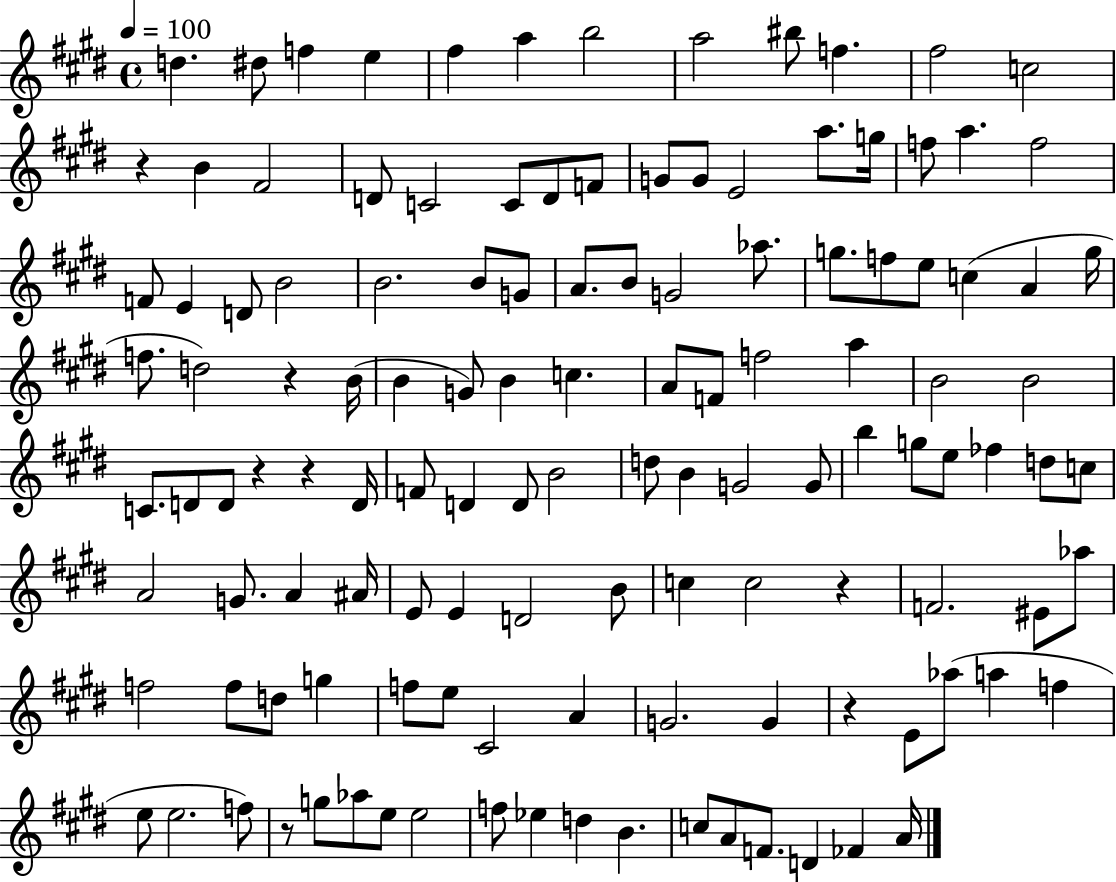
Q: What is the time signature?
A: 4/4